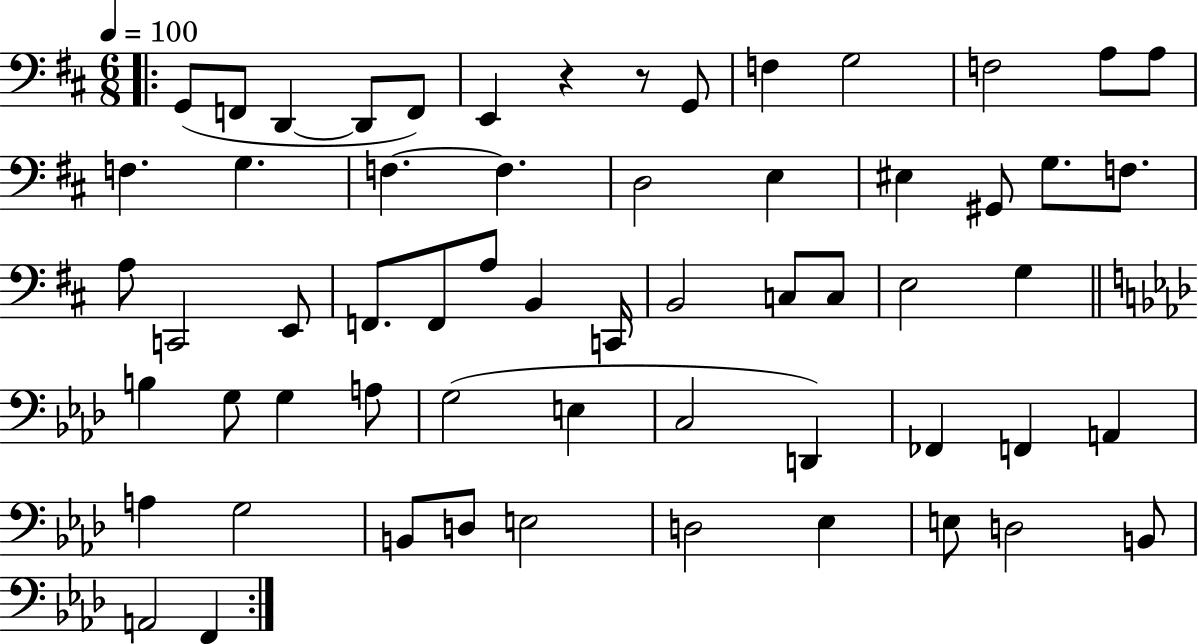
G2/e F2/e D2/q D2/e F2/e E2/q R/q R/e G2/e F3/q G3/h F3/h A3/e A3/e F3/q. G3/q. F3/q. F3/q. D3/h E3/q E#3/q G#2/e G3/e. F3/e. A3/e C2/h E2/e F2/e. F2/e A3/e B2/q C2/s B2/h C3/e C3/e E3/h G3/q B3/q G3/e G3/q A3/e G3/h E3/q C3/h D2/q Fb2/q F2/q A2/q A3/q G3/h B2/e D3/e E3/h D3/h Eb3/q E3/e D3/h B2/e A2/h F2/q